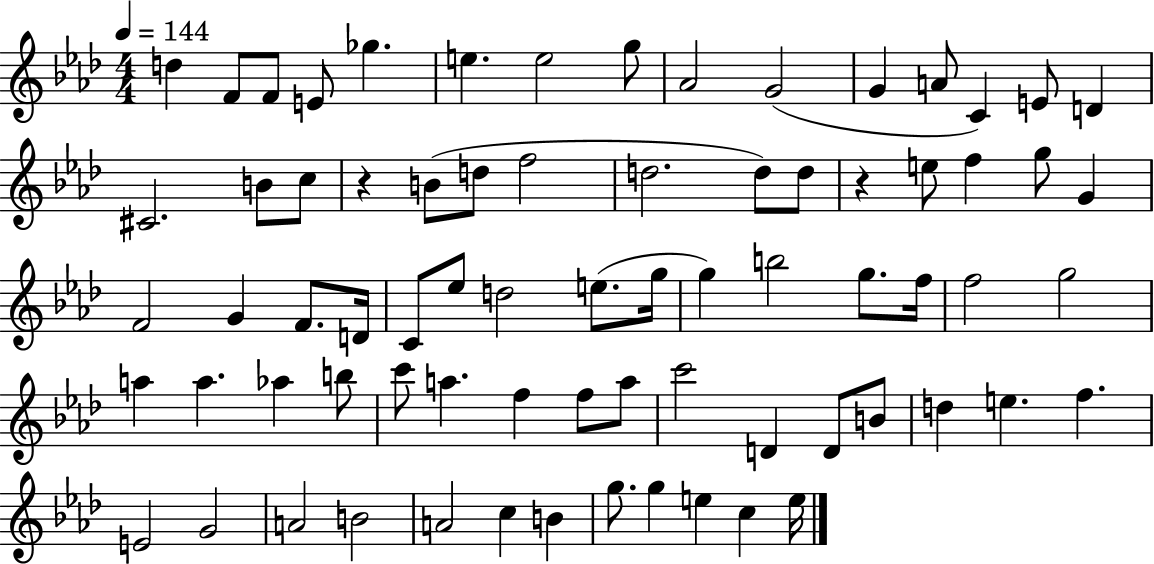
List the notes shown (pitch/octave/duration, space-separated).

D5/q F4/e F4/e E4/e Gb5/q. E5/q. E5/h G5/e Ab4/h G4/h G4/q A4/e C4/q E4/e D4/q C#4/h. B4/e C5/e R/q B4/e D5/e F5/h D5/h. D5/e D5/e R/q E5/e F5/q G5/e G4/q F4/h G4/q F4/e. D4/s C4/e Eb5/e D5/h E5/e. G5/s G5/q B5/h G5/e. F5/s F5/h G5/h A5/q A5/q. Ab5/q B5/e C6/e A5/q. F5/q F5/e A5/e C6/h D4/q D4/e B4/e D5/q E5/q. F5/q. E4/h G4/h A4/h B4/h A4/h C5/q B4/q G5/e. G5/q E5/q C5/q E5/s